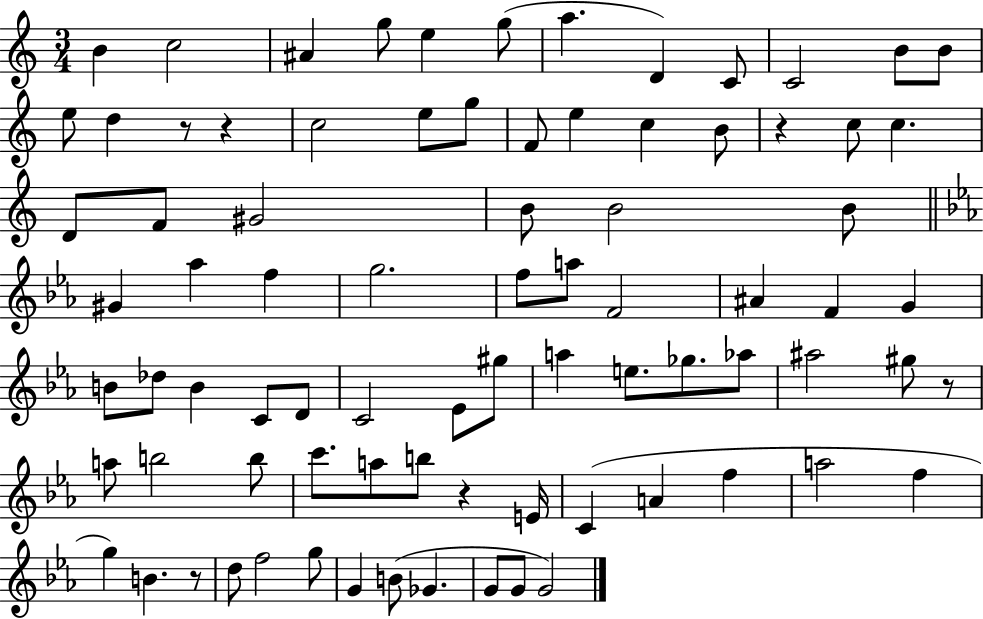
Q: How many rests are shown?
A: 6